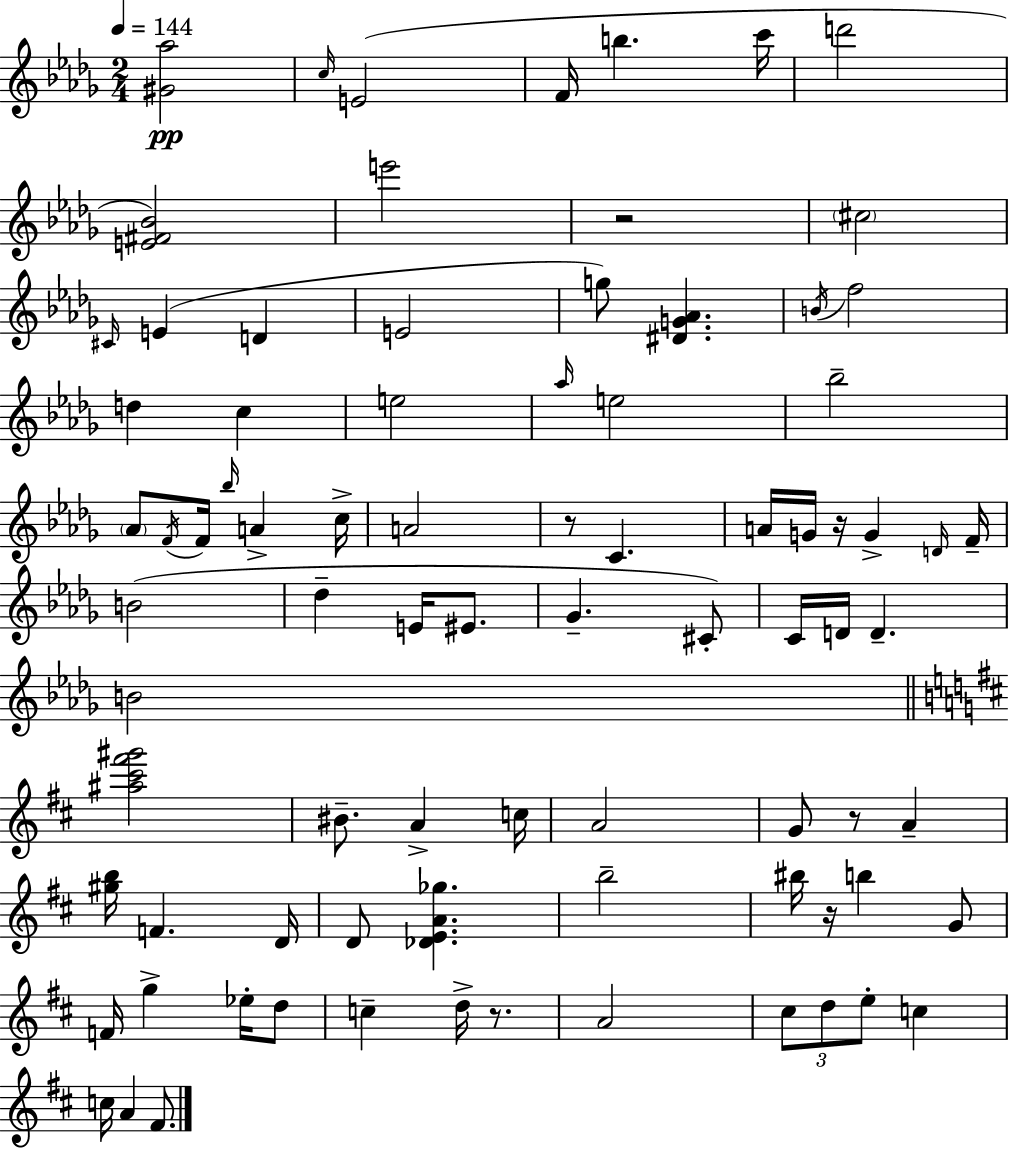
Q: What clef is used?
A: treble